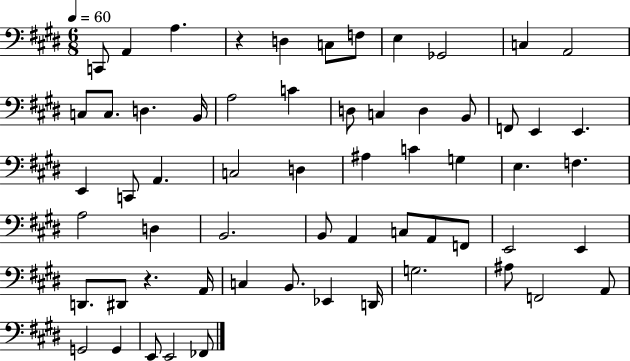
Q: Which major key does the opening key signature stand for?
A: E major